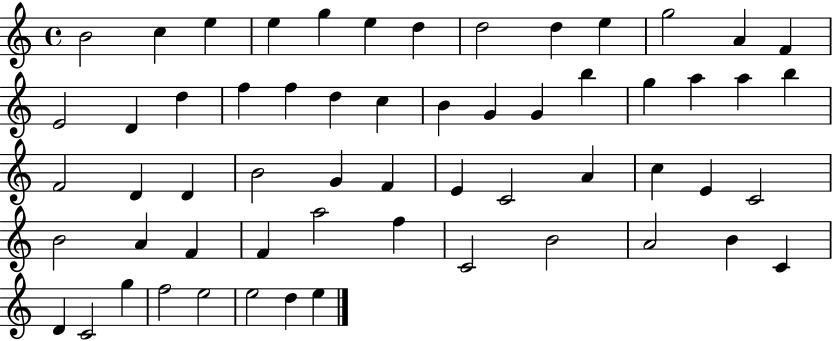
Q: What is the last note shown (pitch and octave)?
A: E5